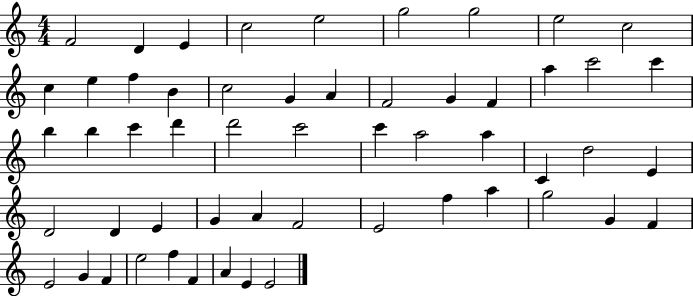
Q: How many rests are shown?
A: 0